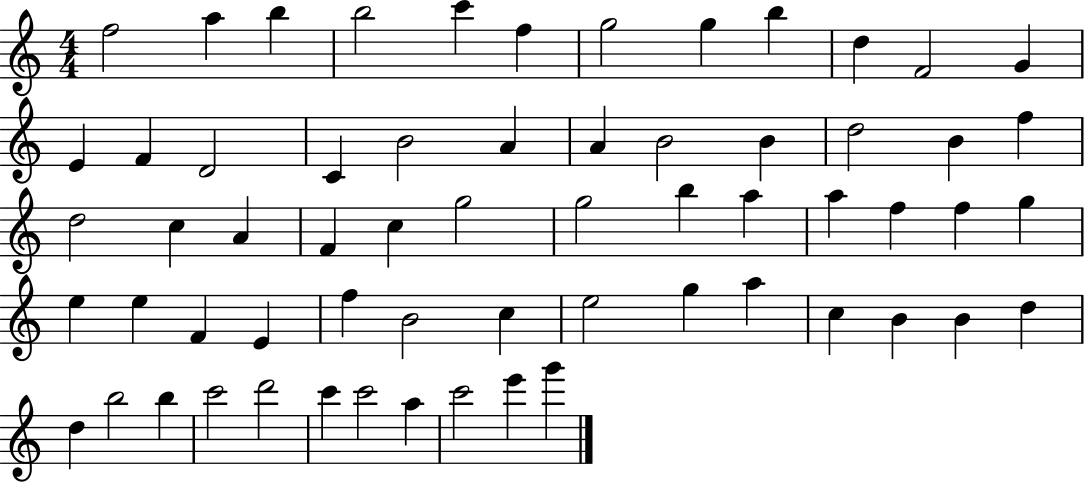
F5/h A5/q B5/q B5/h C6/q F5/q G5/h G5/q B5/q D5/q F4/h G4/q E4/q F4/q D4/h C4/q B4/h A4/q A4/q B4/h B4/q D5/h B4/q F5/q D5/h C5/q A4/q F4/q C5/q G5/h G5/h B5/q A5/q A5/q F5/q F5/q G5/q E5/q E5/q F4/q E4/q F5/q B4/h C5/q E5/h G5/q A5/q C5/q B4/q B4/q D5/q D5/q B5/h B5/q C6/h D6/h C6/q C6/h A5/q C6/h E6/q G6/q